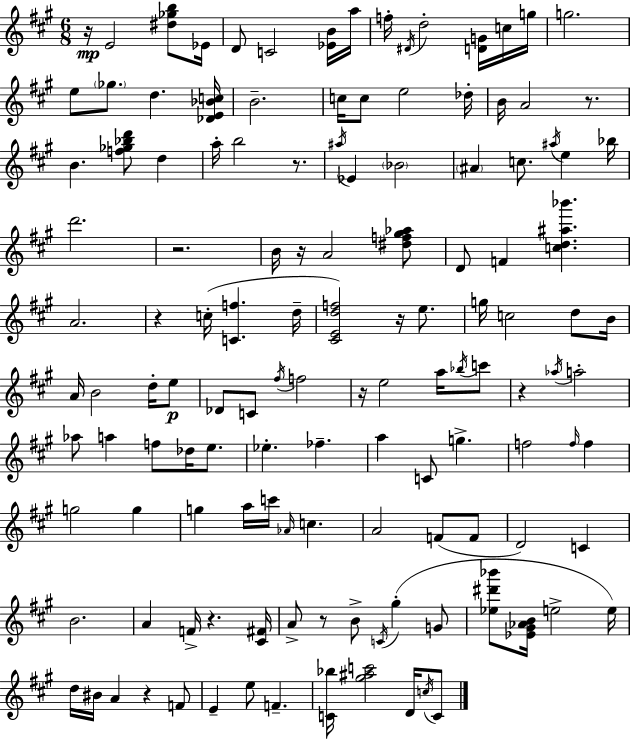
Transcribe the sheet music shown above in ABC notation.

X:1
T:
M:6/8
L:1/8
K:A
!mp!z/2 E4 [^d_gb] _E/2 | D =C4 [_EB]/2 a/2 | .=f/2 {/^D/2} .=d4 [=D=G]/2 =c/2 =g/2 | =g6 |
e _g3/2 d3 [_DE_B=c]/2 | !tenuto!B6 | =c/2 =c e4 ._d/2 | B/2 A4 z3/2 |
B3 [=f_g_bd'] d2 | .a/2 b4 z3/2 | {/^a/2} _E2 _B4 | ^A2 =c3/2 {/^a/2} e2 _b/2 |
d'6 | z6 | B/2 z/2 A4 [^d=fg_a] | D =F2 [=cd^a_b']3 |
A6 | z2 (.=c/2 [=C=f]3 !tenuto!d/2 | [CEd=f]4) z/2 e3/2 | =g/2 =c4 d B/2 |
A/2 B4 .d/2 !p!e | _D =C {/f/2} =f4 | z/2 e4 a/2 {/_b/2} =c' | z2 {/_a/2} .=a4 |
_a =a2 =f _d/2 e3/2 | ._e3 !tenuto!_f3 | a2 =C !accent!=g3 | =f4 {=f/2} =f2 |
=g4 =g2 | =g2 a/2 =c'/2 {_A/2} =c3 | A4 (=F =F | D4) =C2 |
B6 | A2 !accent!=F/2 z3 [C^F]/2 | !accent!A z !accent!B {/=C/2} (.g2 =G | [_e^d'_b'] [_EG_A=B]/2 !accent!=e4 =e/2) |
d/2 ^B/2 A2 z2 =F | !tenuto!E2 e !tenuto!=F3 | [=C_b]/2 [g^a=c']4 D/2 {/=c/2} =C |]